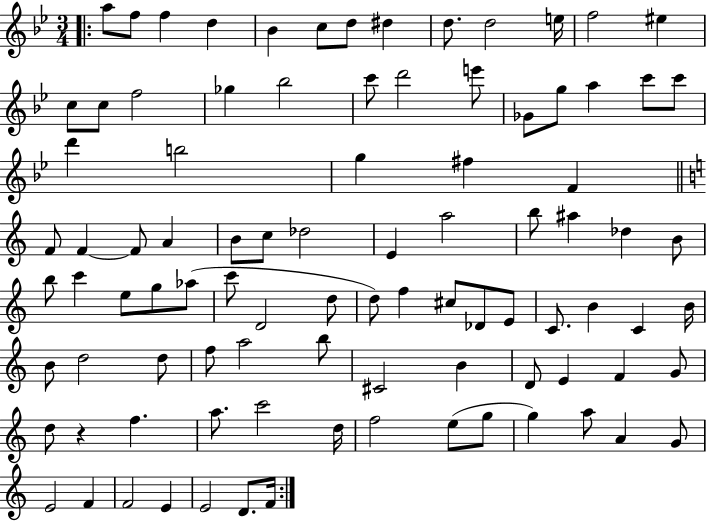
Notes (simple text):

A5/e F5/e F5/q D5/q Bb4/q C5/e D5/e D#5/q D5/e. D5/h E5/s F5/h E#5/q C5/e C5/e F5/h Gb5/q Bb5/h C6/e D6/h E6/e Gb4/e G5/e A5/q C6/e C6/e D6/q B5/h G5/q F#5/q F4/q F4/e F4/q F4/e A4/q B4/e C5/e Db5/h E4/q A5/h B5/e A#5/q Db5/q B4/e B5/e C6/q E5/e G5/e Ab5/e C6/e D4/h D5/e D5/e F5/q C#5/e Db4/e E4/e C4/e. B4/q C4/q B4/s B4/e D5/h D5/e F5/e A5/h B5/e C#4/h B4/q D4/e E4/q F4/q G4/e D5/e R/q F5/q. A5/e. C6/h D5/s F5/h E5/e G5/e G5/q A5/e A4/q G4/e E4/h F4/q F4/h E4/q E4/h D4/e. F4/s